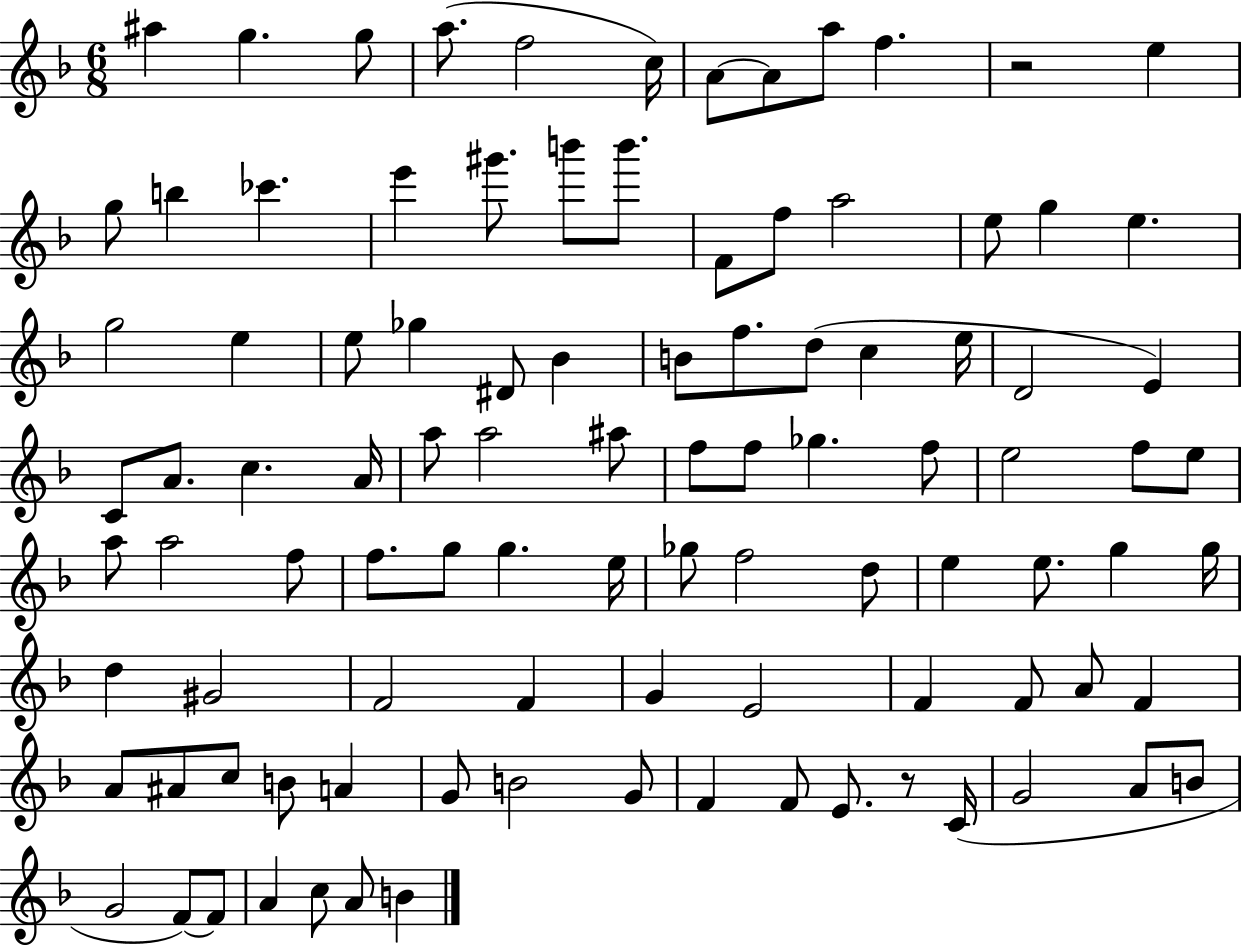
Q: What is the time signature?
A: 6/8